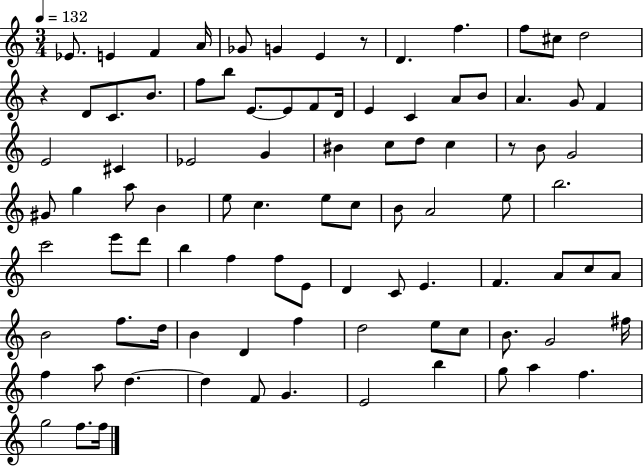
Eb4/e. E4/q F4/q A4/s Gb4/e G4/q E4/q R/e D4/q. F5/q. F5/e C#5/e D5/h R/q D4/e C4/e. B4/e. F5/e B5/e E4/e. E4/e F4/e D4/s E4/q C4/q A4/e B4/e A4/q. G4/e F4/q E4/h C#4/q Eb4/h G4/q B#4/q C5/e D5/e C5/q R/e B4/e G4/h G#4/e G5/q A5/e B4/q E5/e C5/q. E5/e C5/e B4/e A4/h E5/e B5/h. C6/h E6/e D6/e B5/q F5/q F5/e E4/e D4/q C4/e E4/q. F4/q. A4/e C5/e A4/e B4/h F5/e. D5/s B4/q D4/q F5/q D5/h E5/e C5/e B4/e. G4/h F#5/s F5/q A5/e D5/q. D5/q F4/e G4/q. E4/h B5/q G5/e A5/q F5/q. G5/h F5/e. F5/s